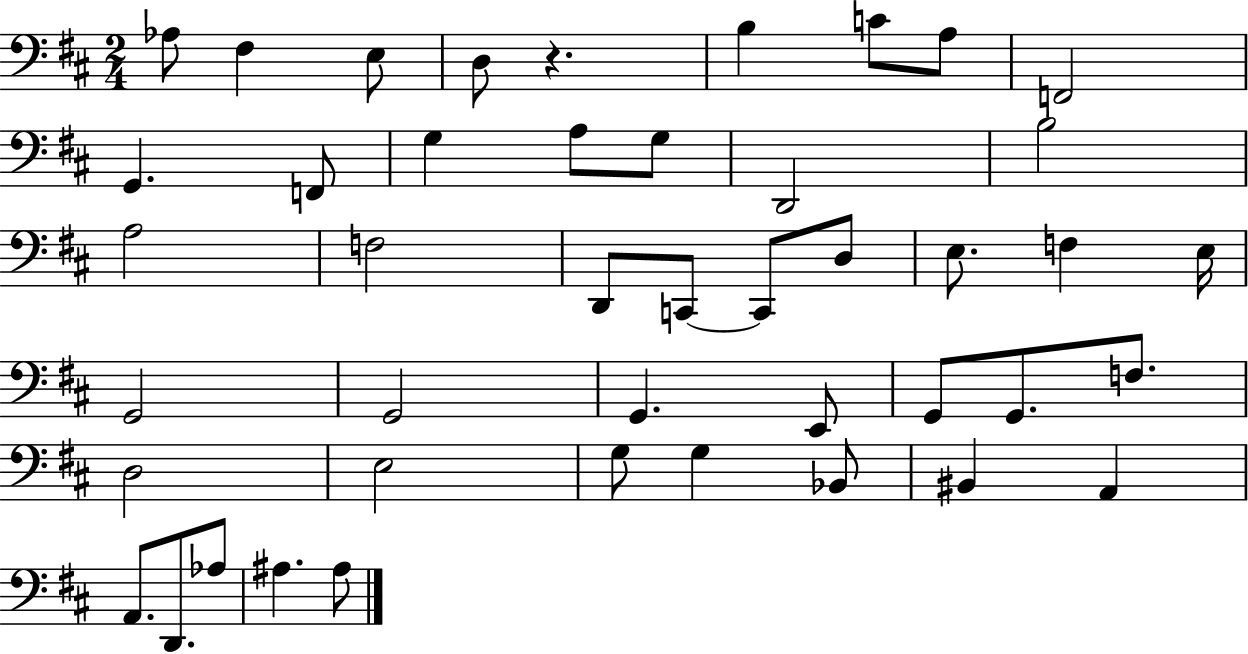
{
  \clef bass
  \numericTimeSignature
  \time 2/4
  \key d \major
  aes8 fis4 e8 | d8 r4. | b4 c'8 a8 | f,2 | \break g,4. f,8 | g4 a8 g8 | d,2 | b2 | \break a2 | f2 | d,8 c,8~ c,8 d8 | e8. f4 e16 | \break g,2 | g,2 | g,4. e,8 | g,8 g,8. f8. | \break d2 | e2 | g8 g4 bes,8 | bis,4 a,4 | \break a,8. d,8. aes8 | ais4. ais8 | \bar "|."
}